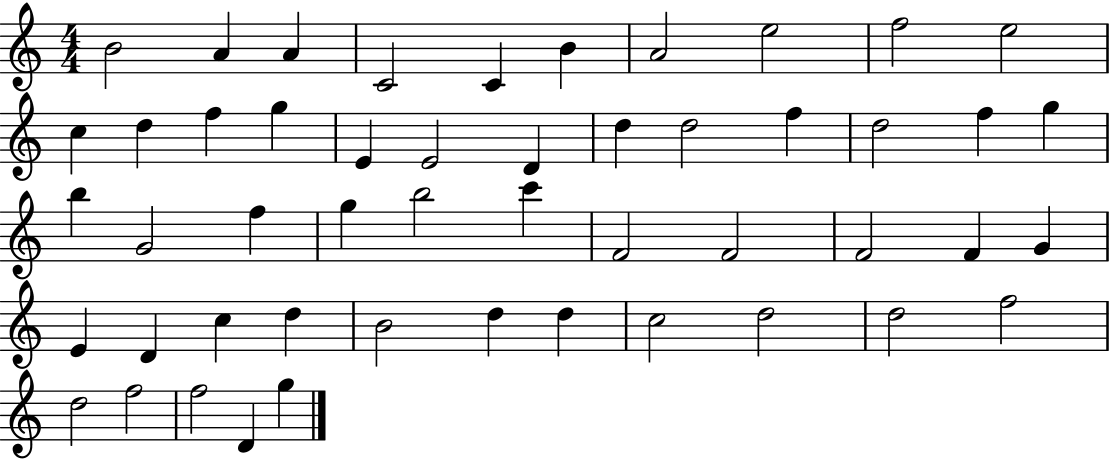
B4/h A4/q A4/q C4/h C4/q B4/q A4/h E5/h F5/h E5/h C5/q D5/q F5/q G5/q E4/q E4/h D4/q D5/q D5/h F5/q D5/h F5/q G5/q B5/q G4/h F5/q G5/q B5/h C6/q F4/h F4/h F4/h F4/q G4/q E4/q D4/q C5/q D5/q B4/h D5/q D5/q C5/h D5/h D5/h F5/h D5/h F5/h F5/h D4/q G5/q